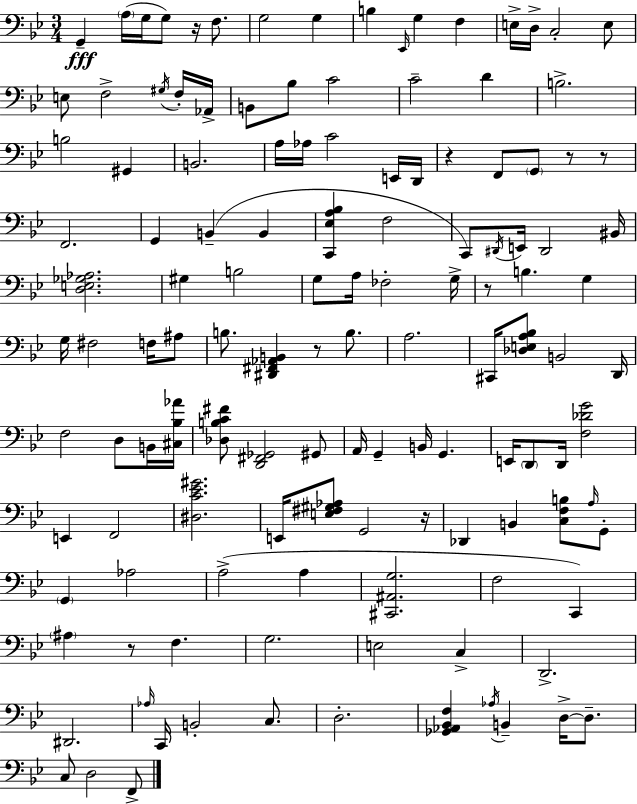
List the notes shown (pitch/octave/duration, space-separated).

G2/q A3/s G3/s G3/e R/s F3/e. G3/h G3/q B3/q {Eb2/s} G3/q F3/q E3/s D3/s C3/h E3/e E3/e F3/h {G#3/s} F3/s Ab2/s B2/e Bb3/e C4/h C4/h D4/q B3/h. B3/h G#2/q B2/h. A3/s Ab3/s C4/h E2/s D2/s R/q F2/e G2/e R/e R/e F2/h. G2/q B2/q B2/q [C2,Eb3,A3,Bb3]/q F3/h C2/e {D#2/s} E2/s D#2/h B#2/s [D3,E3,Gb3,Ab3]/h. G#3/q B3/h G3/e A3/s Fb3/h G3/s R/e B3/q. G3/q G3/s F#3/h F3/s A#3/e B3/e. [D#2,F#2,Ab2,B2]/q R/e B3/e. A3/h. C#2/s [Db3,E3,A3,Bb3]/e B2/h D2/s F3/h D3/e B2/s [C#3,Bb3,Ab4]/s [Db3,B3,C4,F#4]/e [D2,F#2,Gb2]/h G#2/e A2/s G2/q B2/s G2/q. E2/s D2/e D2/s [F3,Db4,G4]/h E2/q F2/h [D#3,C4,Eb4,G#4]/h. E2/s [E3,F#3,G#3,Ab3]/e G2/h R/s Db2/q B2/q [C3,F3,B3]/e {A3/s} G2/e G2/q Ab3/h A3/h A3/q [C#2,A#2,G3]/h. F3/h C2/q A#3/q R/e F3/q. G3/h. E3/h C3/q D2/h. D#2/h. {Ab3/s} C2/s B2/h C3/e. D3/h. [Gb2,Ab2,Bb2,F3]/q {Ab3/s} B2/q D3/s D3/e. C3/e D3/h F2/e